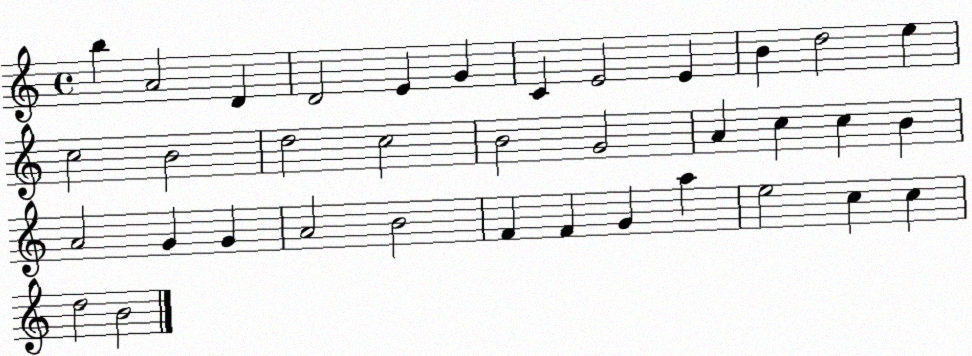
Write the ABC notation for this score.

X:1
T:
M:C
L:1/8
K:C
b2 A4 D2 | D4 E2 G2 | C2 E4 E2 | B2 d4 e2 |
c4 B4 | d4 c4 | B4 G4 | A2 c2 c2 B2 |
A4 G2 G2 | A4 B4 | F2 F2 G2 a2 | e4 c2 c2 |
d4 B4 |]